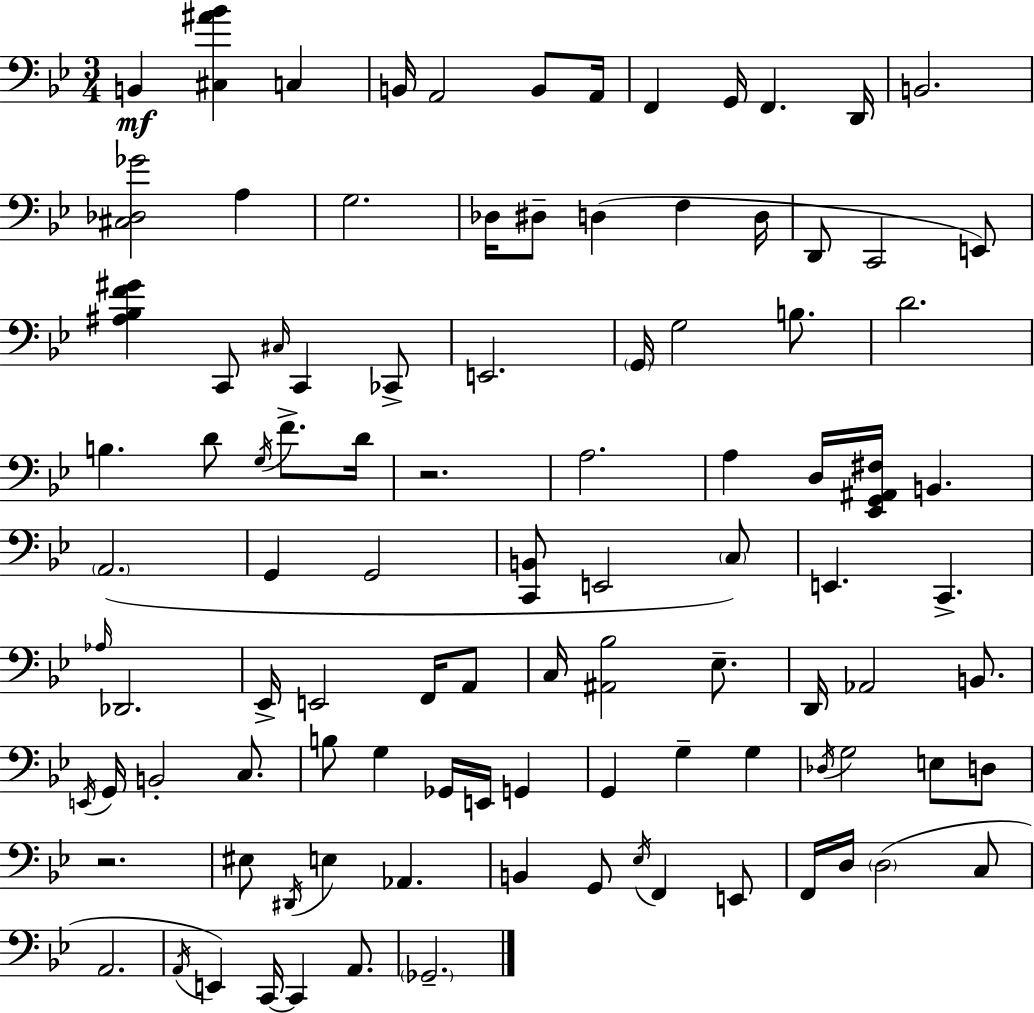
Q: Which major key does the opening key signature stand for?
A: Bb major